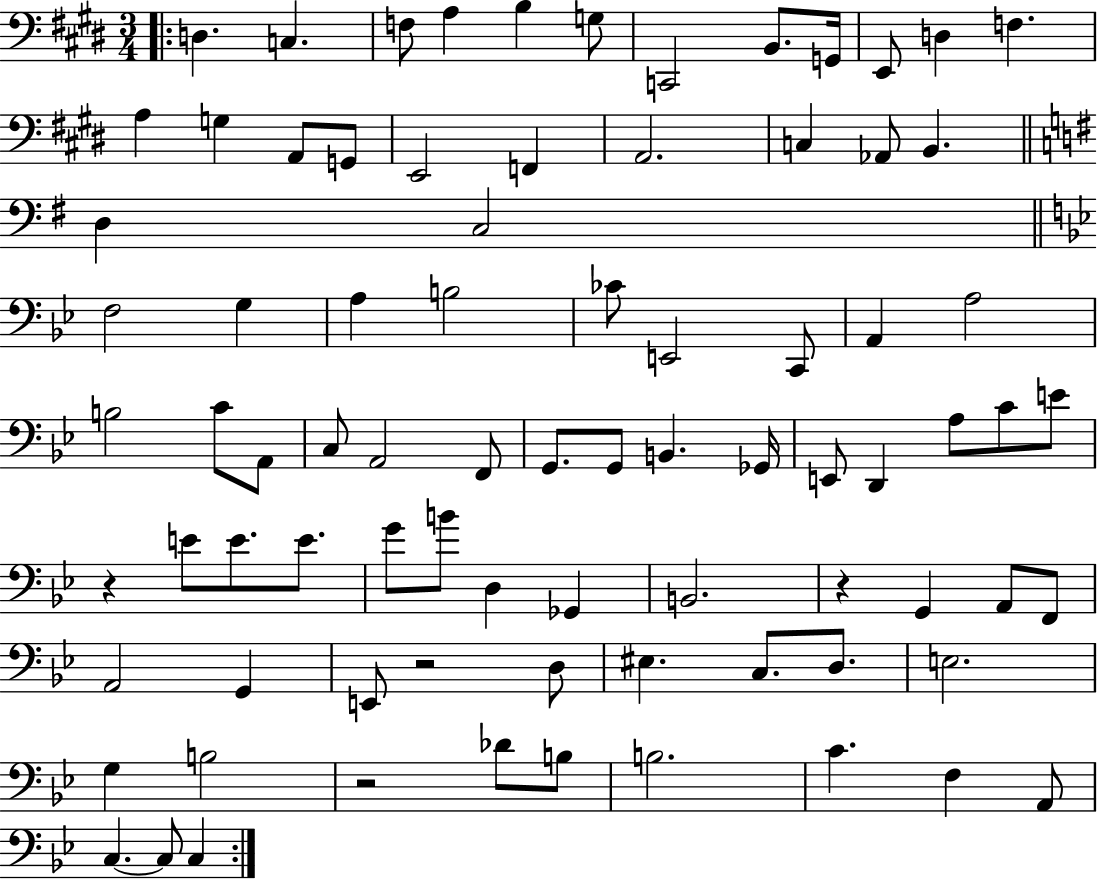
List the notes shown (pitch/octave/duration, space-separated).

D3/q. C3/q. F3/e A3/q B3/q G3/e C2/h B2/e. G2/s E2/e D3/q F3/q. A3/q G3/q A2/e G2/e E2/h F2/q A2/h. C3/q Ab2/e B2/q. D3/q C3/h F3/h G3/q A3/q B3/h Cb4/e E2/h C2/e A2/q A3/h B3/h C4/e A2/e C3/e A2/h F2/e G2/e. G2/e B2/q. Gb2/s E2/e D2/q A3/e C4/e E4/e R/q E4/e E4/e. E4/e. G4/e B4/e D3/q Gb2/q B2/h. R/q G2/q A2/e F2/e A2/h G2/q E2/e R/h D3/e E#3/q. C3/e. D3/e. E3/h. G3/q B3/h R/h Db4/e B3/e B3/h. C4/q. F3/q A2/e C3/q. C3/e C3/q